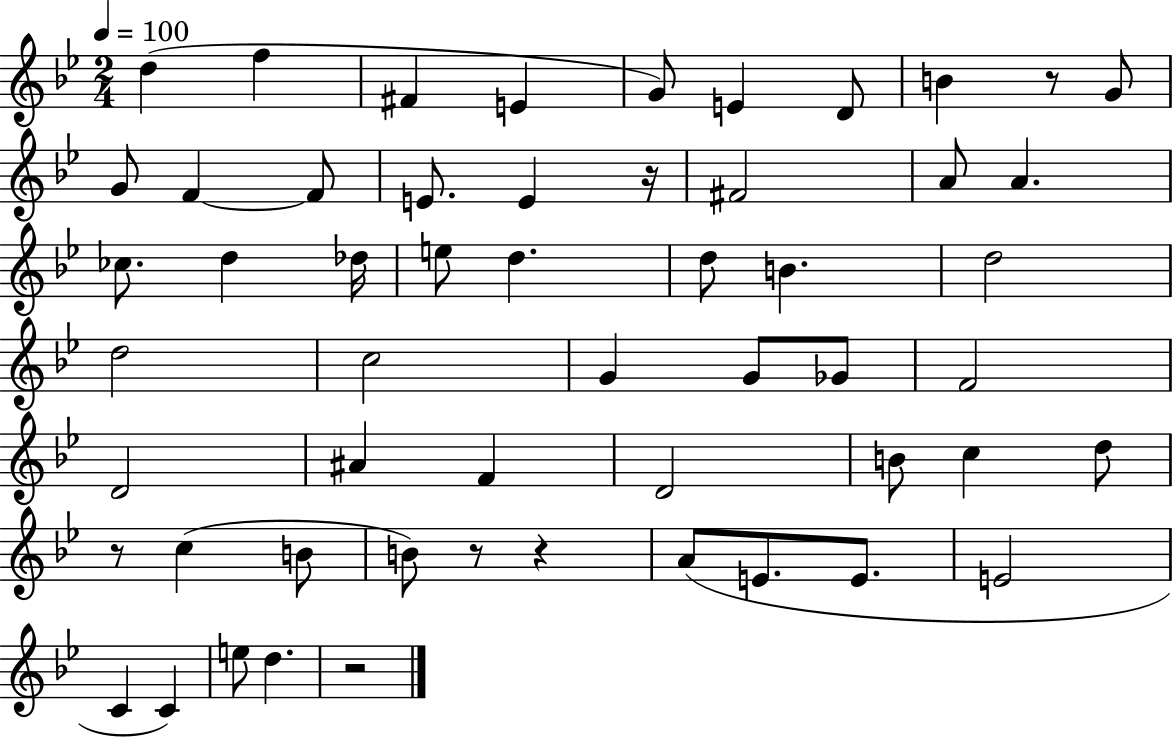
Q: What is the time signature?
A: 2/4